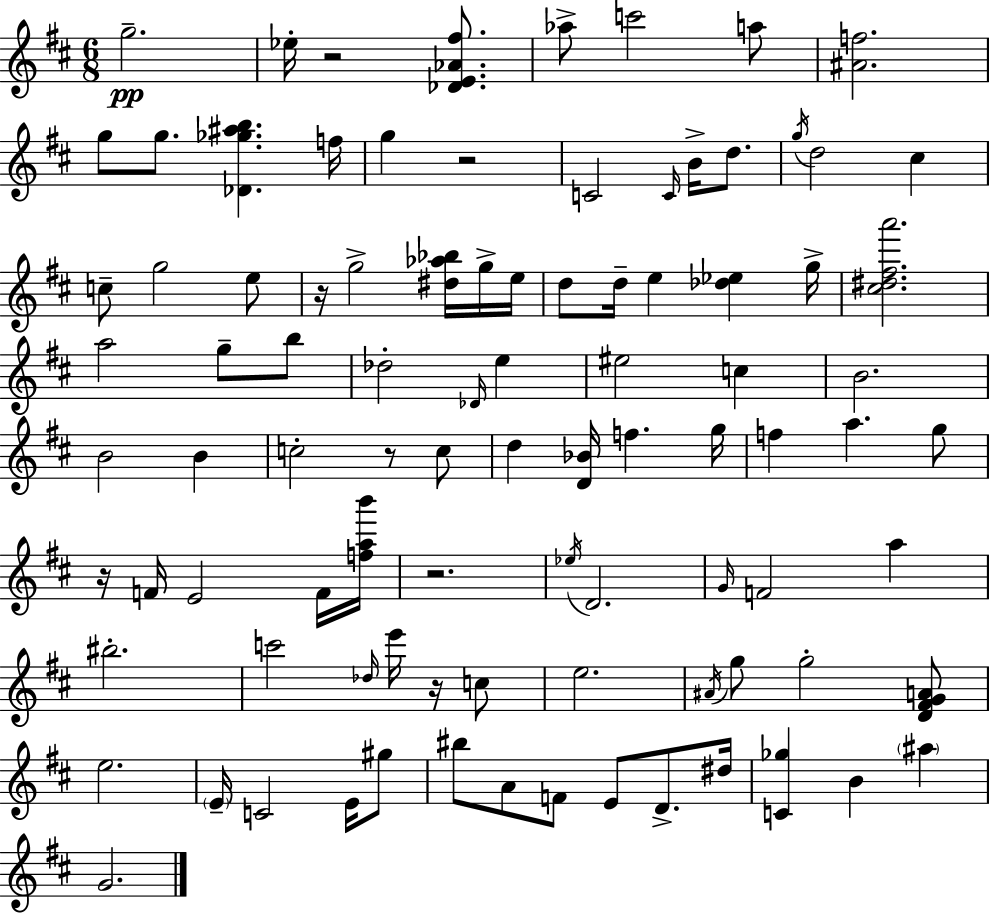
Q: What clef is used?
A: treble